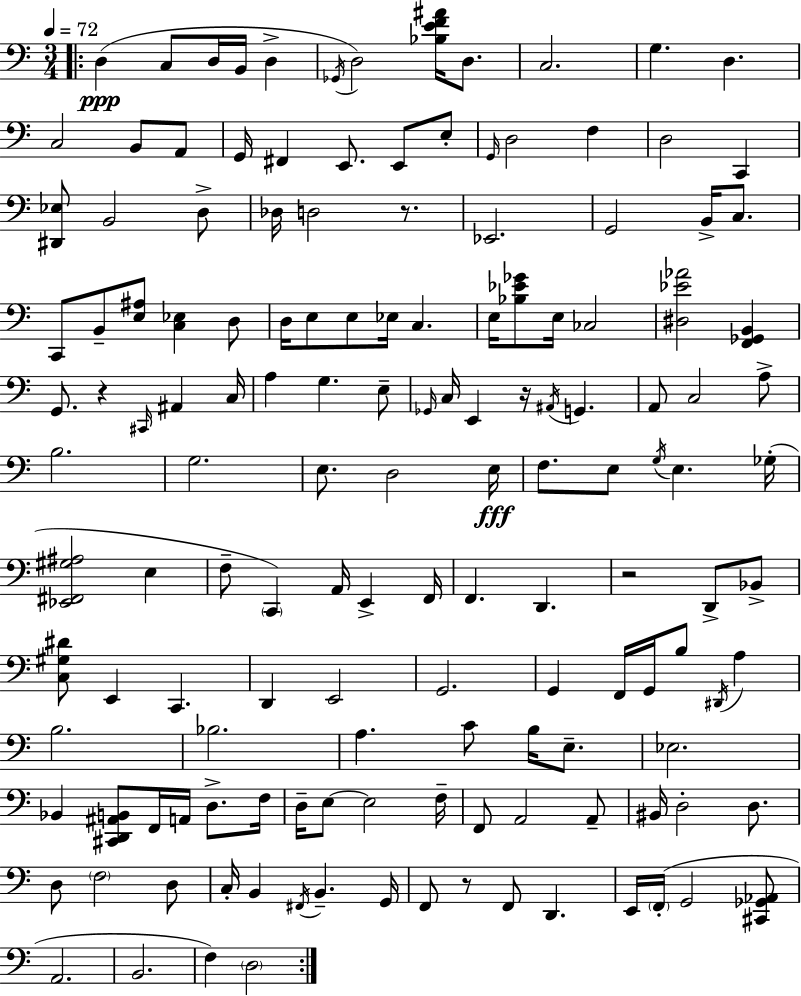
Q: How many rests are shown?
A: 5